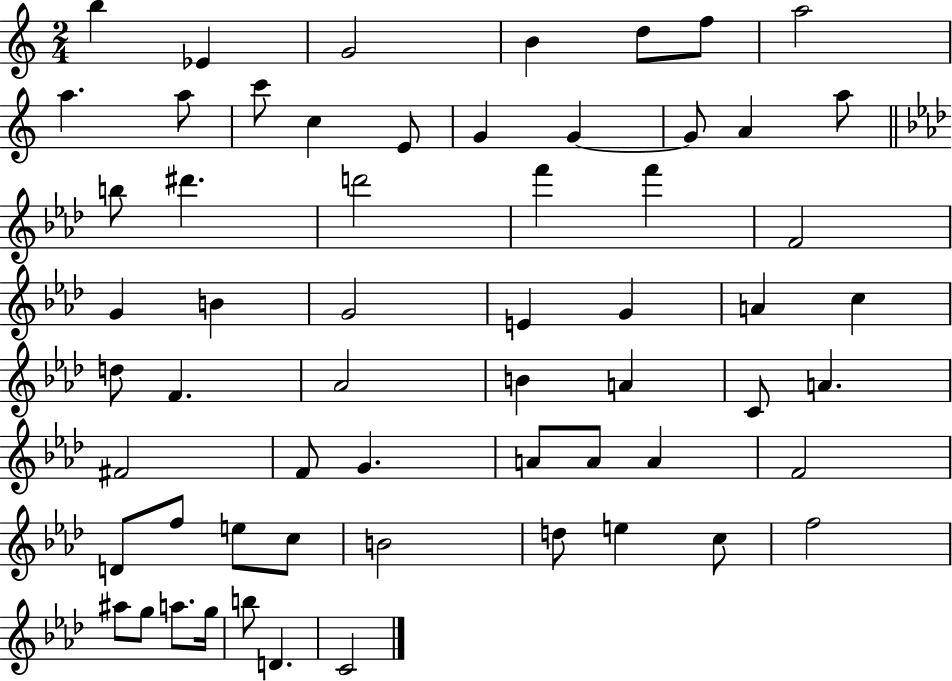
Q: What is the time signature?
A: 2/4